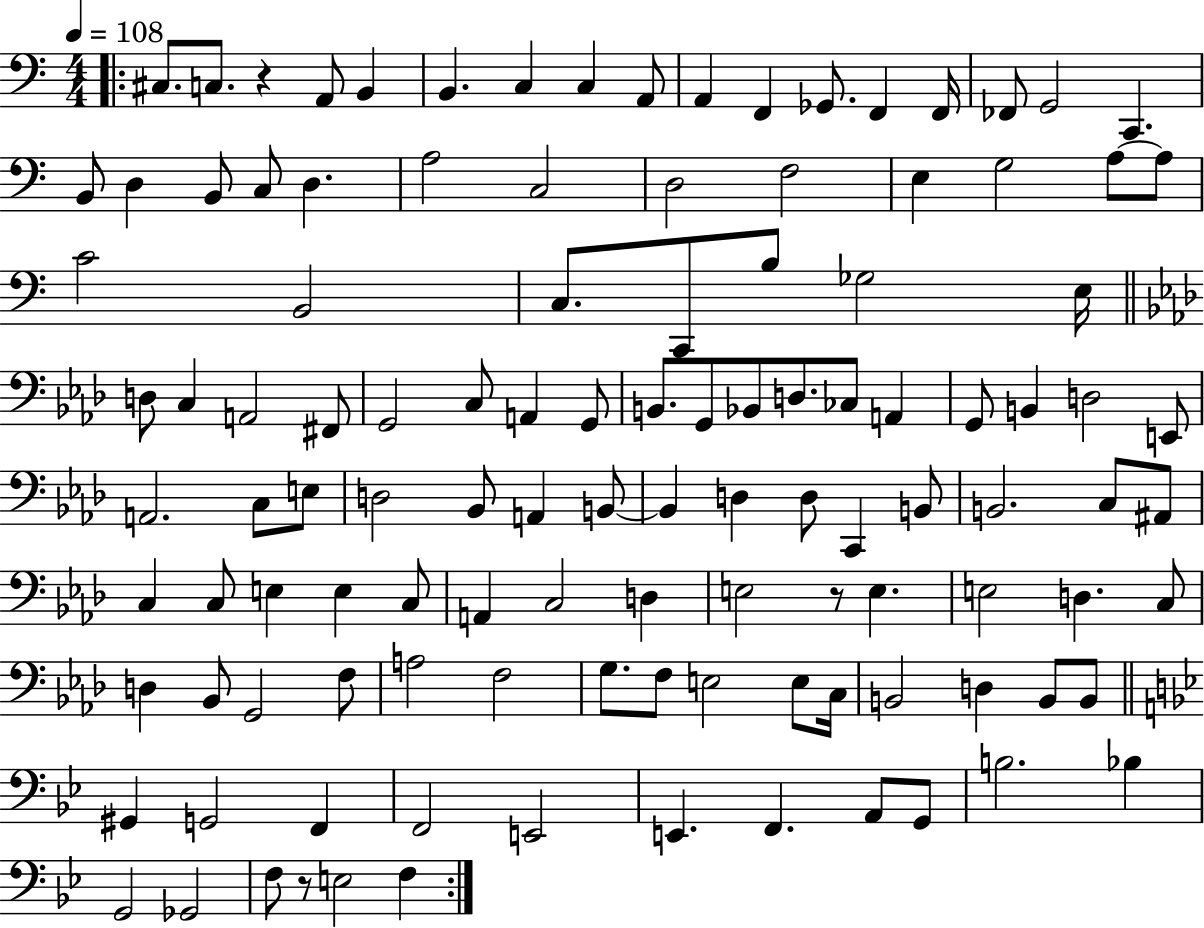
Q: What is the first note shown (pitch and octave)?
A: C#3